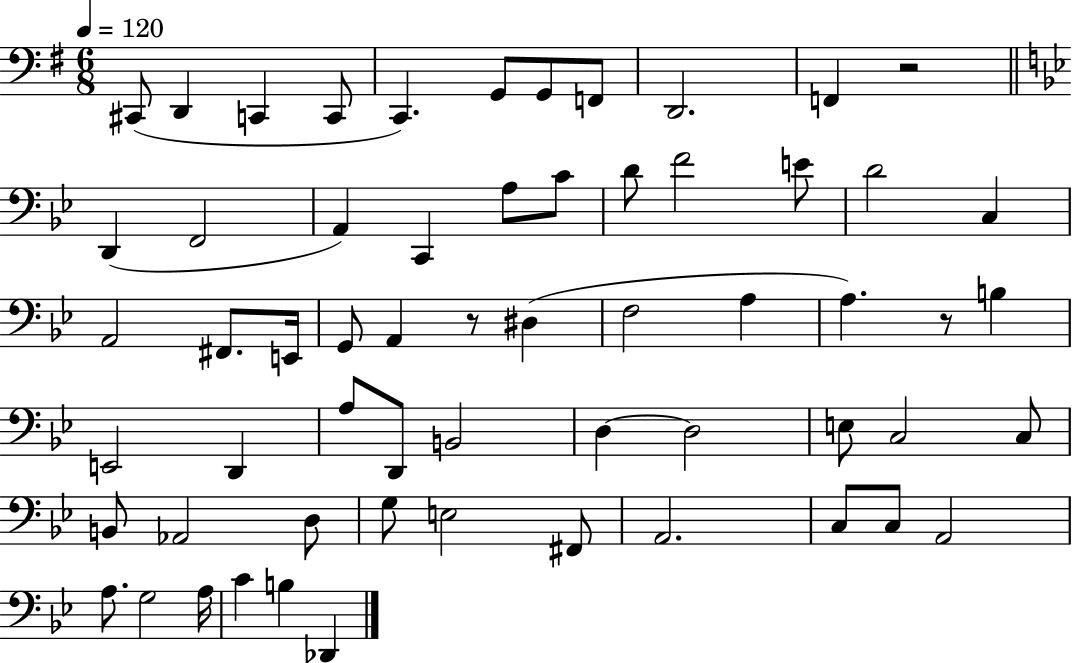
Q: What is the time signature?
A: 6/8